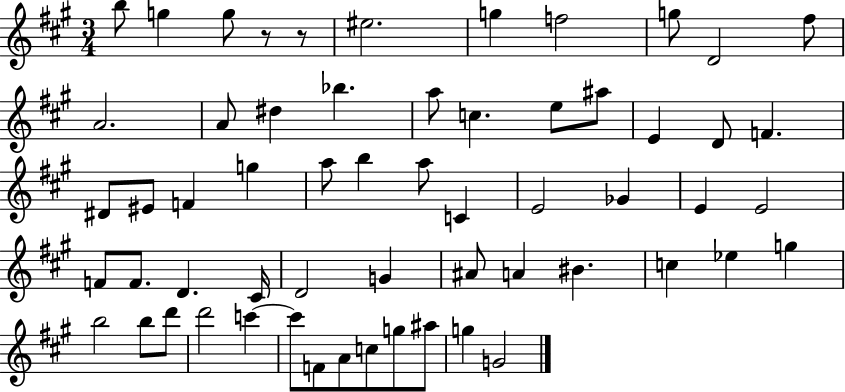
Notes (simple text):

B5/e G5/q G5/e R/e R/e E#5/h. G5/q F5/h G5/e D4/h F#5/e A4/h. A4/e D#5/q Bb5/q. A5/e C5/q. E5/e A#5/e E4/q D4/e F4/q. D#4/e E#4/e F4/q G5/q A5/e B5/q A5/e C4/q E4/h Gb4/q E4/q E4/h F4/e F4/e. D4/q. C#4/s D4/h G4/q A#4/e A4/q B#4/q. C5/q Eb5/q G5/q B5/h B5/e D6/e D6/h C6/q C6/e F4/e A4/e C5/e G5/e A#5/e G5/q G4/h